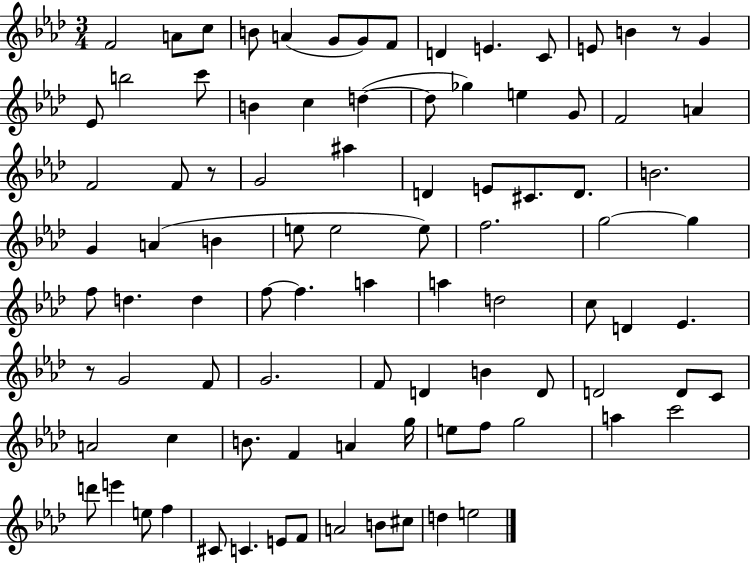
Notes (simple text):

F4/h A4/e C5/e B4/e A4/q G4/e G4/e F4/e D4/q E4/q. C4/e E4/e B4/q R/e G4/q Eb4/e B5/h C6/e B4/q C5/q D5/q D5/e Gb5/q E5/q G4/e F4/h A4/q F4/h F4/e R/e G4/h A#5/q D4/q E4/e C#4/e. D4/e. B4/h. G4/q A4/q B4/q E5/e E5/h E5/e F5/h. G5/h G5/q F5/e D5/q. D5/q F5/e F5/q. A5/q A5/q D5/h C5/e D4/q Eb4/q. R/e G4/h F4/e G4/h. F4/e D4/q B4/q D4/e D4/h D4/e C4/e A4/h C5/q B4/e. F4/q A4/q G5/s E5/e F5/e G5/h A5/q C6/h D6/e E6/q E5/e F5/q C#4/e C4/q. E4/e F4/e A4/h B4/e C#5/e D5/q E5/h